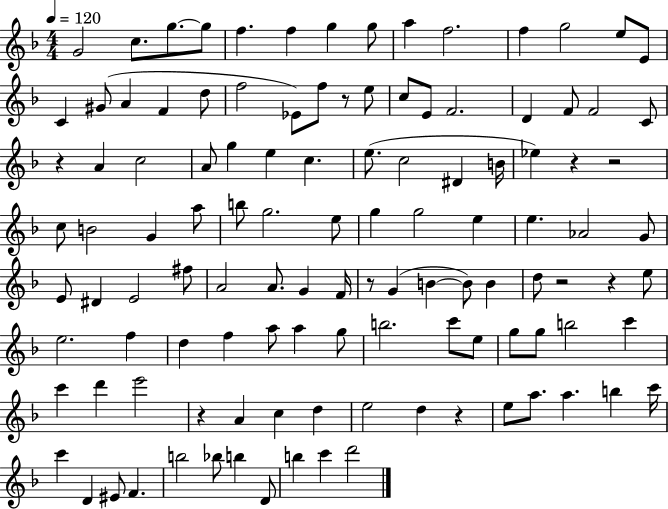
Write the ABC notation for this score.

X:1
T:
M:4/4
L:1/8
Q:1/4=120
K:F
G4 c3/2 g3/2- g | f3 f2 g2 g | a2 f6 | f2 g4 e E |
C2 (^G A2 F2 d | f4 _E) f z =e | c E F6 | D2 F F4 C |
z2 A2 c4 | A g2 e2 c3 | (e3/2 c4 ^D2 =B/2 | _e2) z2 z4 |
c =B4 G2 a | =b g6 e | g2 g4 e2 | e3 _A4 G |
E ^D2 E4 ^f | A4 A3/2 G2 F/2 | z (G2 =B2- =B) =B2 | d z4 z2 e |
e6 f2 | d2 f2 a a2 g | =b6 c' e | g g =b4 c'2 |
c'2 d'2 e'4 | z2 A2 c2 d2 | e4 d2 z2 | e a3/2 a3 =b2 c'/2 |
c'2 D2 ^E F3 | =b4 _b =b2 D | =b2 c'2 d'4 |]